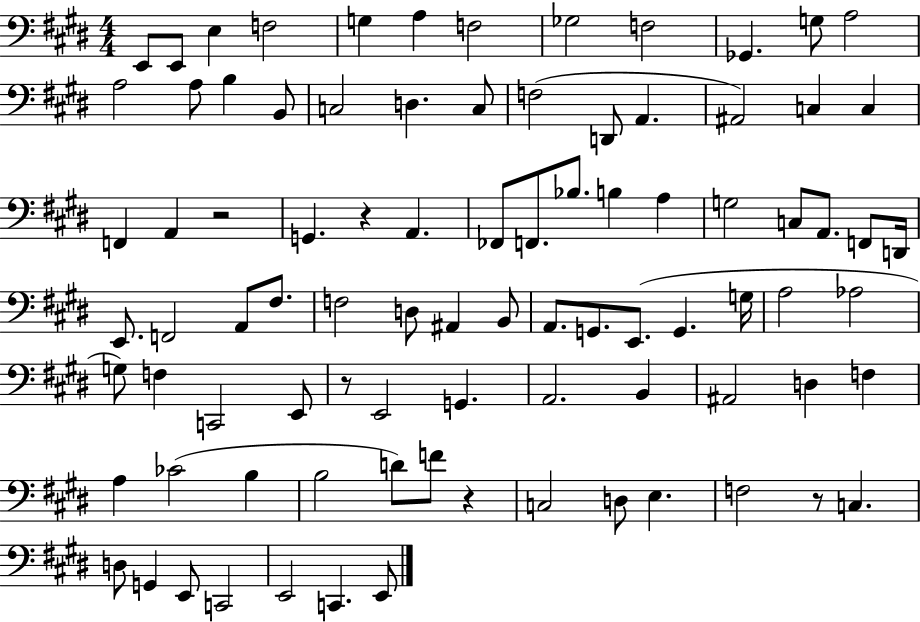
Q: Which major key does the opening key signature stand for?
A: E major